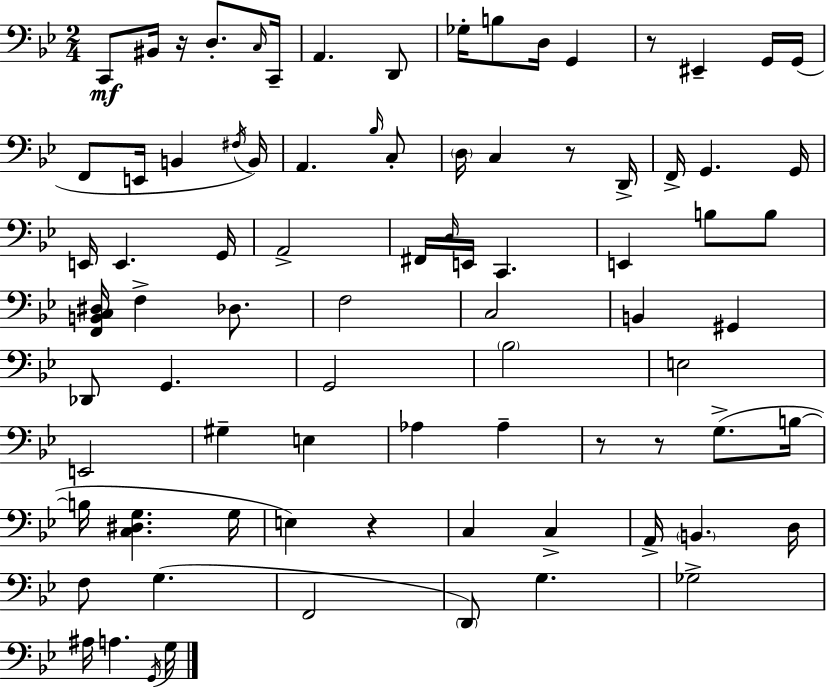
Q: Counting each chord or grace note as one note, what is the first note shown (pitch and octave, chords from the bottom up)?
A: C2